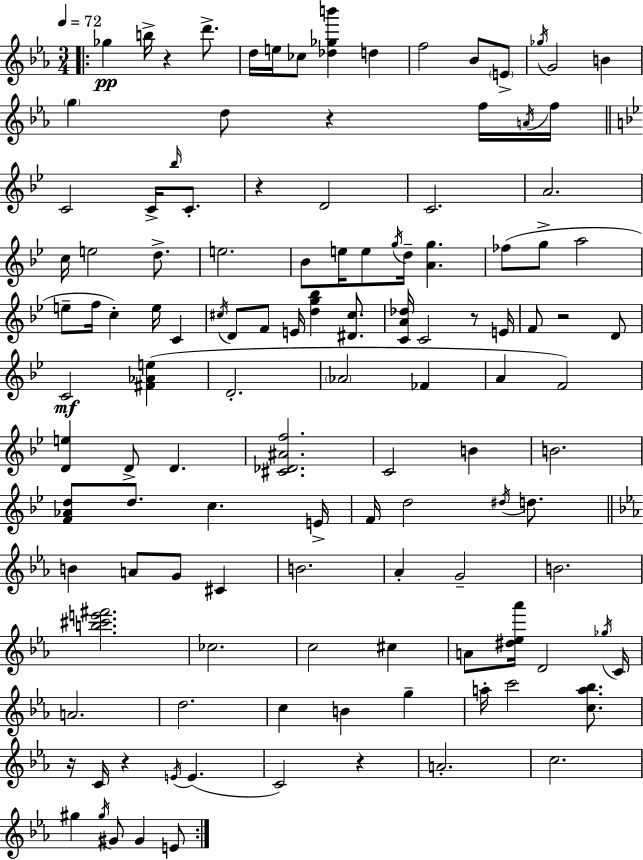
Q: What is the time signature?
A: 3/4